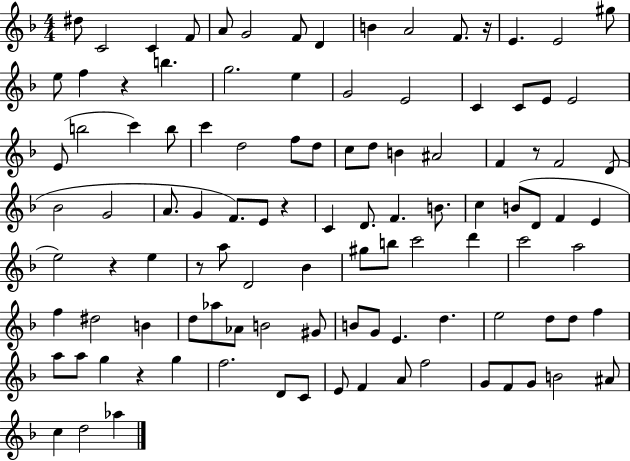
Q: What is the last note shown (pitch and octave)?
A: Ab5